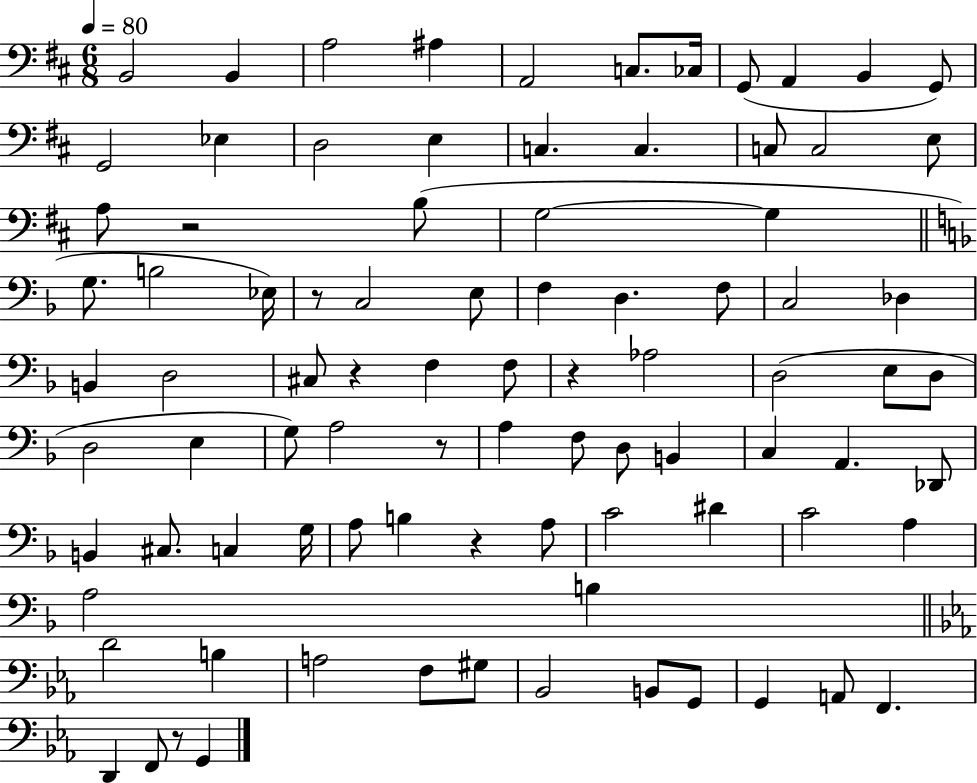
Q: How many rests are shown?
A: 7